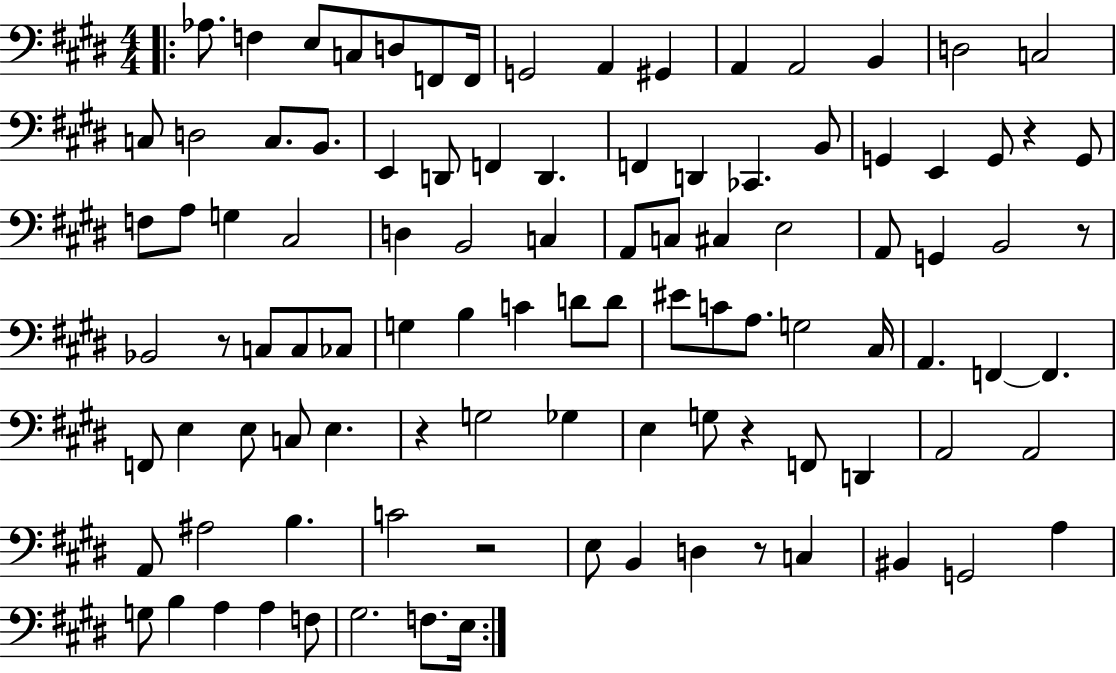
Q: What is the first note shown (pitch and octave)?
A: Ab3